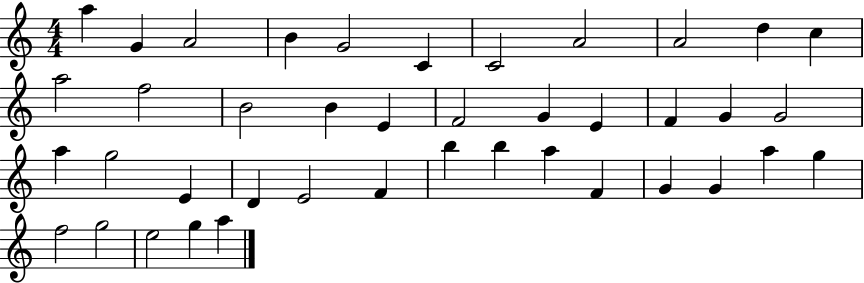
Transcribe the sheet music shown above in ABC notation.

X:1
T:
M:4/4
L:1/8
K:C
a2 G2 A4 | B2 G4 C2 | C4 A4 | A4 d2 c2 |
a4 f4 | B4 B2 E2 | F4 G2 E2 | F2 G2 G4 |
a2 g4 E2 | D2 E4 F2 | b2 b2 a2 F2 | G2 G2 a2 g2 |
f4 g4 | e4 g2 a2 |]